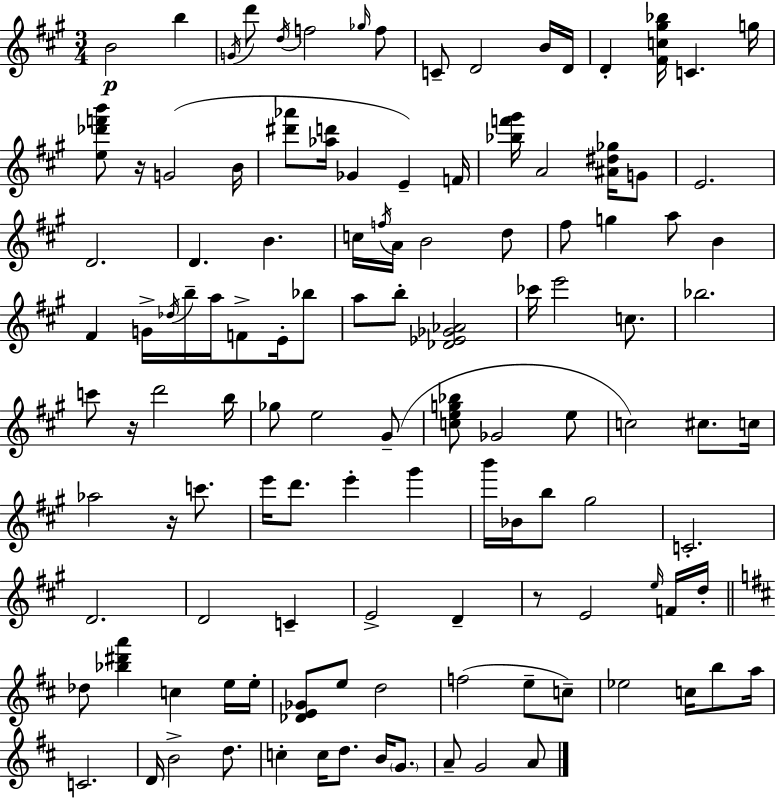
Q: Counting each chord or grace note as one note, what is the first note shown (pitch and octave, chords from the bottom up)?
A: B4